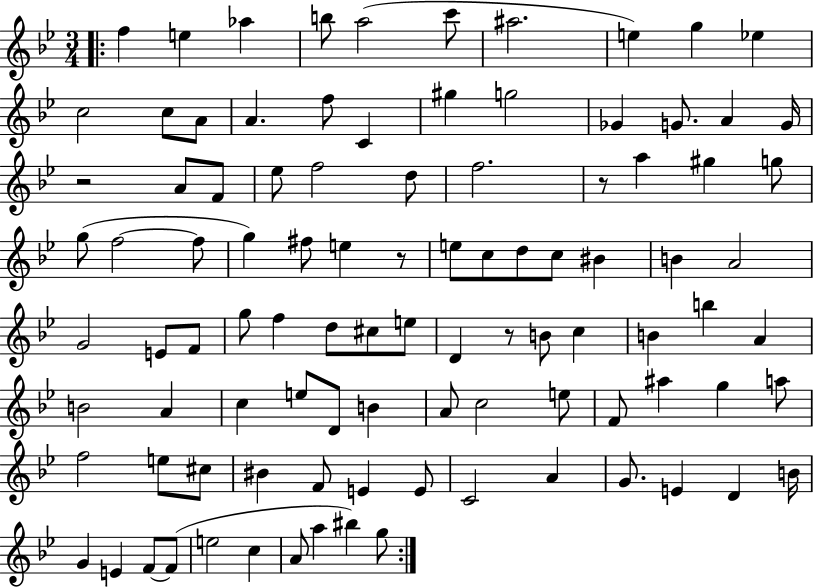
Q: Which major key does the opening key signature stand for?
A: Bb major